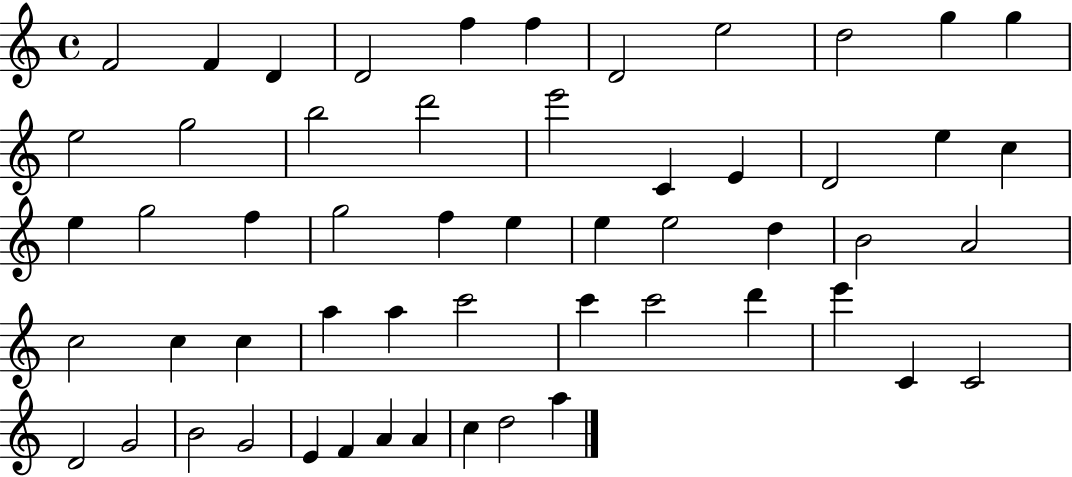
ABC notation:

X:1
T:
M:C
L:1/8
K:C
F4 F2 D2 | D4 f2 f2 | D4 e4 | d4 g2 g2 |
e4 g4 | b4 d'4 | e'4 C2 E2 | D4 e2 c2 |
e2 g4 f2 | g4 f2 e2 | e2 e4 d2 | B4 A4 |
c4 c2 c2 | a2 a2 c'4 | c'2 c'4 d'2 | e'2 C2 C4 |
D4 G4 | B4 G4 | E2 F2 A2 A2 | c2 d4 a2 |]